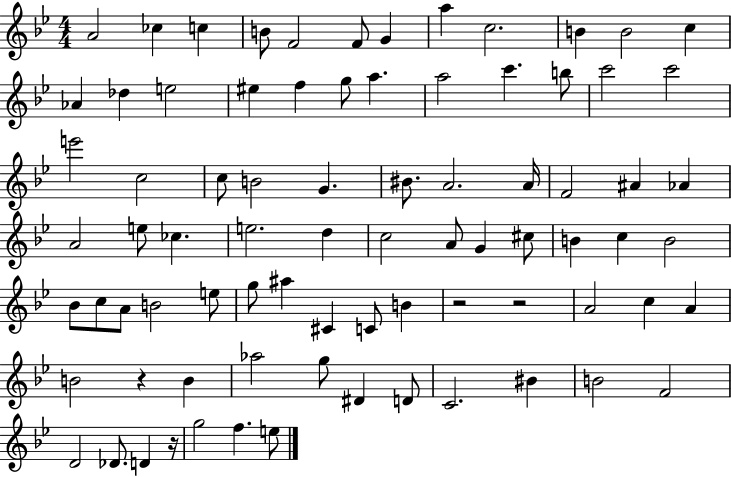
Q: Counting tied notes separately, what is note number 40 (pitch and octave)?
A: D5